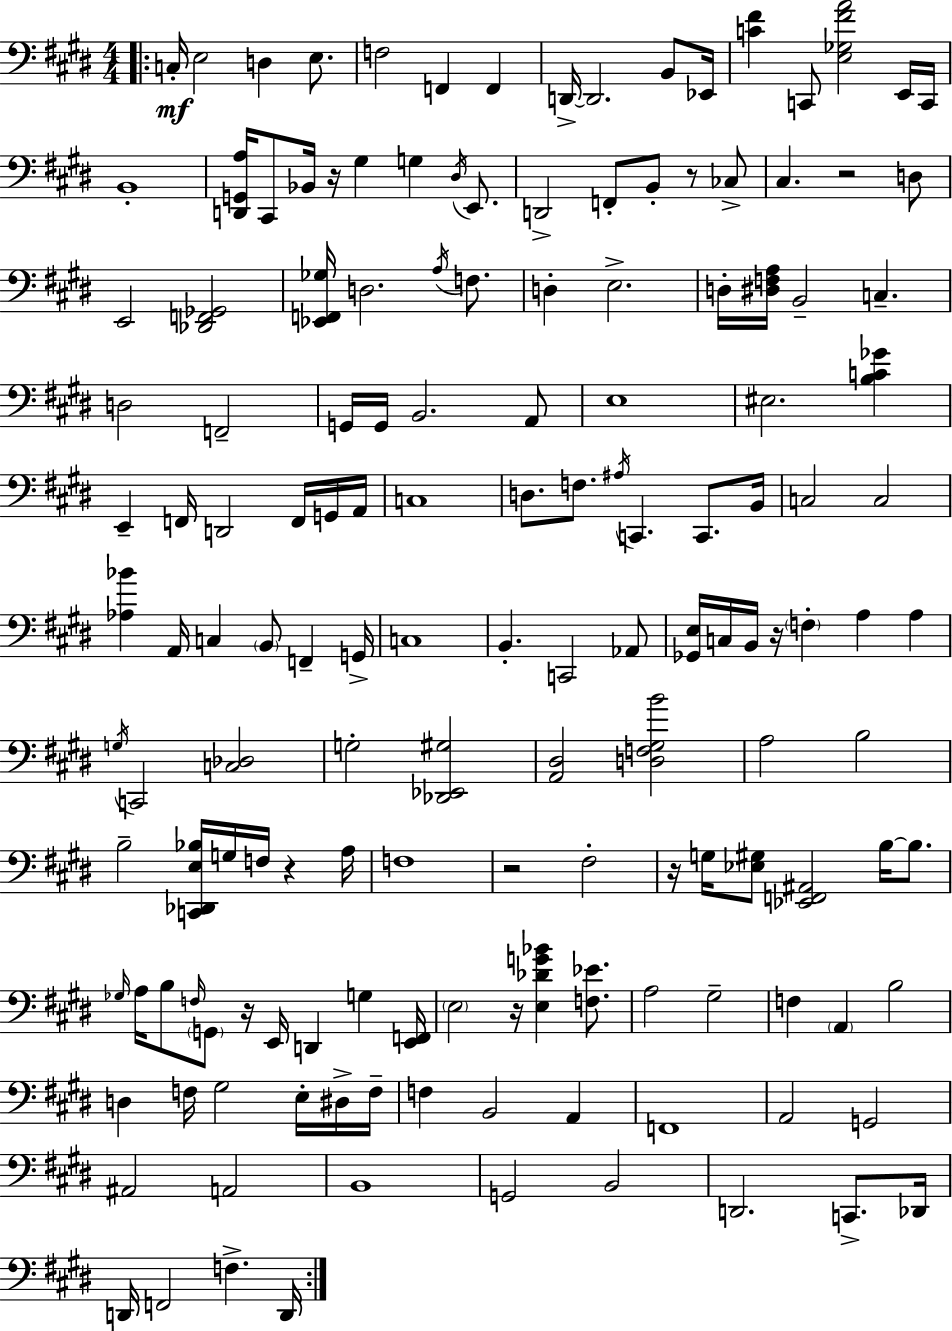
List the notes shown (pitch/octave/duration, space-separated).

C3/s E3/h D3/q E3/e. F3/h F2/q F2/q D2/s D2/h. B2/e Eb2/s [C4,F#4]/q C2/e [E3,Gb3,F#4,A4]/h E2/s C2/s B2/w [D2,G2,A3]/s C#2/e Bb2/s R/s G#3/q G3/q {D#3/s} E2/e. D2/h F2/e B2/e R/e Cb3/e C#3/q. R/h D3/e E2/h [Db2,F2,Gb2]/h [Eb2,F2,Gb3]/s D3/h. {A3/s} F3/e. D3/q E3/h. D3/s [D#3,F3,A3]/s B2/h C3/q. D3/h F2/h G2/s G2/s B2/h. A2/e E3/w E#3/h. [B3,C4,Gb4]/q E2/q F2/s D2/h F2/s G2/s A2/s C3/w D3/e. F3/e. {A#3/s} C2/q. C2/e. B2/s C3/h C3/h [Ab3,Bb4]/q A2/s C3/q B2/e F2/q G2/s C3/w B2/q. C2/h Ab2/e [Gb2,E3]/s C3/s B2/s R/s F3/q A3/q A3/q {G3/s} C2/h [C3,Db3]/h G3/h [Db2,Eb2,G#3]/h [A2,D#3]/h [D3,F3,G#3,B4]/h A3/h B3/h B3/h [C2,Db2,E3,Bb3]/s G3/s F3/s R/q A3/s F3/w R/h F#3/h R/s G3/s [Eb3,G#3]/e [Eb2,F2,A#2]/h B3/s B3/e. {Gb3/s} A3/s B3/e {F3/s} G2/e R/s E2/s D2/q G3/q [E2,F2]/s E3/h R/s [E3,Db4,G4,Bb4]/q [F3,Eb4]/e. A3/h G#3/h F3/q A2/q B3/h D3/q F3/s G#3/h E3/s D#3/s F3/s F3/q B2/h A2/q F2/w A2/h G2/h A#2/h A2/h B2/w G2/h B2/h D2/h. C2/e. Db2/s D2/s F2/h F3/q. D2/s